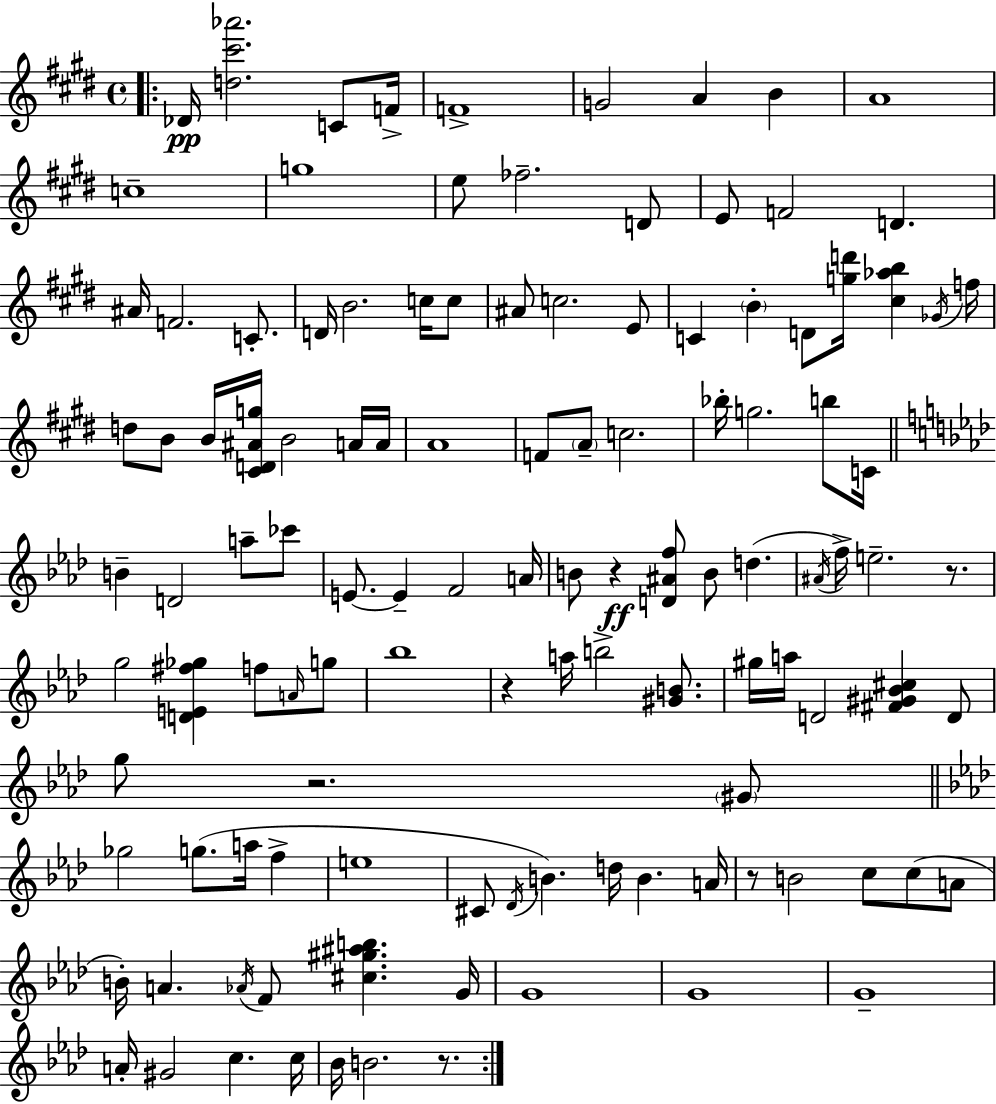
X:1
T:
M:C
L:1/8
K:E
|: !pp!_D/2 [=dc'_a']6 =C !accent!=F/2 | !accent!=F8 | =G4 A2 B2 | A8 |
!tenuto!=c8 | =g8 | e !tenuto!_f6 =D | E =F4 =D3 |
^A/2 =F6 .=C3/2 | =D/2 B6 =c/2 =c | ^A =c6 E | =C2 .B2 =D [=g=d']/2 [^c_ab]2 {/_G/2} =f/2 |
=d B B/2 [C=D^A=g]/2 B4 =A/2 =A/2 | A8 | =F !tenuto!A =c6 | ._b/2 =g6 =b =C/2 ||
K:Ab
!tenuto!=B2 =D4 !tenuto!=a _c' | =E3/2- !tenuto!=E2 F4 =A/2 | =B !ff!z2 [=D^Af] =B (=d3 | {/^A/2} !accent!f/2) !tenuto!=e6 z3/2 |
g4 [=D=E^f_g]2 =f {=A/2} =g | b8 | z2 =a/2 !accent!=b4 [^G=B]3/2 | ^g/2 =a/2 =D4 [^F^GB^c]2 =D |
g z6 ^G ||
K:Fm
_g4 (=g3/2 =a/2 !accent!f2 | =e8 | ^C {/D/2} =B3) =d/2 =B3 =A/2 | z =B4 c (c =A |
.=B/2) =A3 {/_A/2} F [^c^g^a=b]3 =G/2 | G8 | G8 | !tenuto!G8 |
.=A/2 ^G4 c3 c/2 | B/2 =B6 z3/2 :|